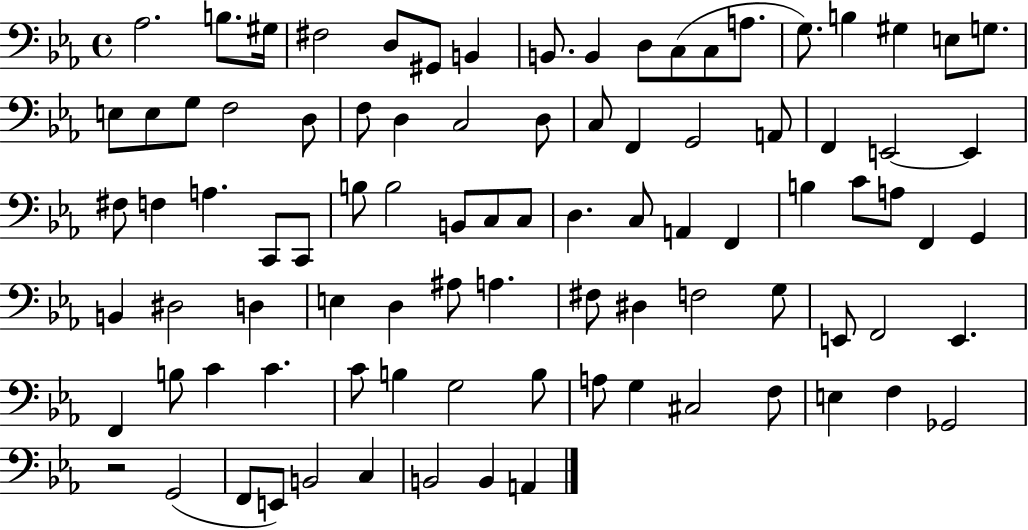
Ab3/h. B3/e. G#3/s F#3/h D3/e G#2/e B2/q B2/e. B2/q D3/e C3/e C3/e A3/e. G3/e. B3/q G#3/q E3/e G3/e. E3/e E3/e G3/e F3/h D3/e F3/e D3/q C3/h D3/e C3/e F2/q G2/h A2/e F2/q E2/h E2/q F#3/e F3/q A3/q. C2/e C2/e B3/e B3/h B2/e C3/e C3/e D3/q. C3/e A2/q F2/q B3/q C4/e A3/e F2/q G2/q B2/q D#3/h D3/q E3/q D3/q A#3/e A3/q. F#3/e D#3/q F3/h G3/e E2/e F2/h E2/q. F2/q B3/e C4/q C4/q. C4/e B3/q G3/h B3/e A3/e G3/q C#3/h F3/e E3/q F3/q Gb2/h R/h G2/h F2/e E2/e B2/h C3/q B2/h B2/q A2/q